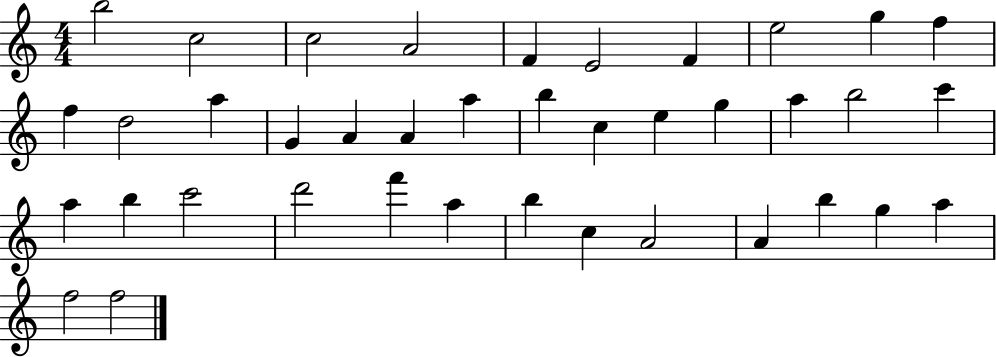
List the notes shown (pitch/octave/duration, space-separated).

B5/h C5/h C5/h A4/h F4/q E4/h F4/q E5/h G5/q F5/q F5/q D5/h A5/q G4/q A4/q A4/q A5/q B5/q C5/q E5/q G5/q A5/q B5/h C6/q A5/q B5/q C6/h D6/h F6/q A5/q B5/q C5/q A4/h A4/q B5/q G5/q A5/q F5/h F5/h